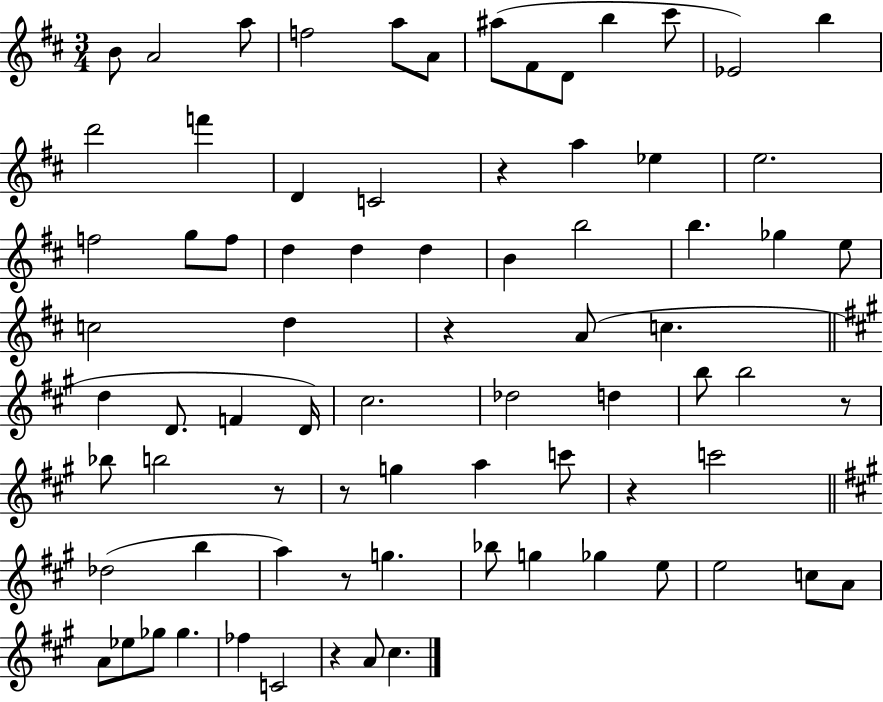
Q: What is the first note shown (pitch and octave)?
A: B4